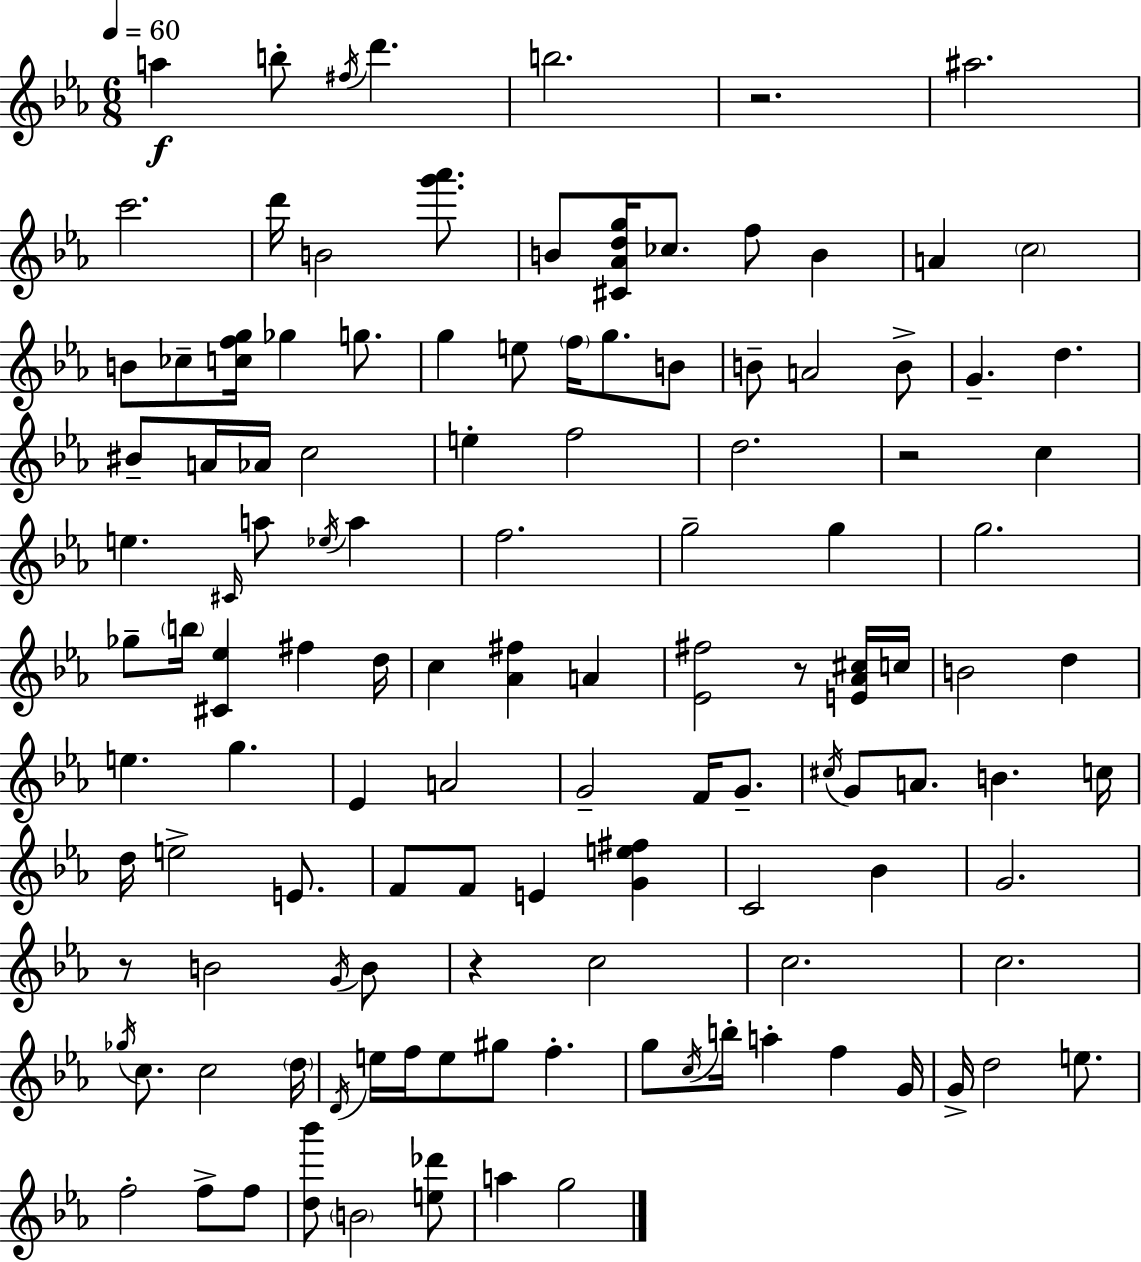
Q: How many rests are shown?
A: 5